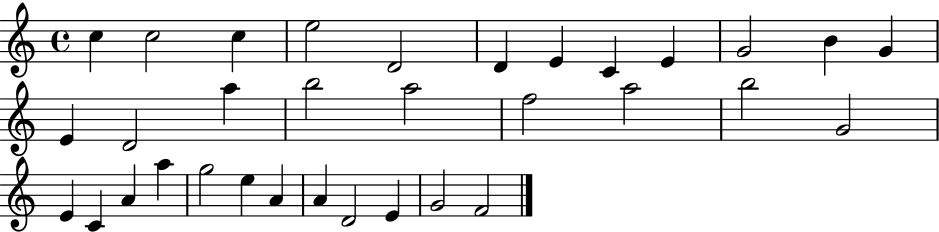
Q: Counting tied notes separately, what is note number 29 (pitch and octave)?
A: A4